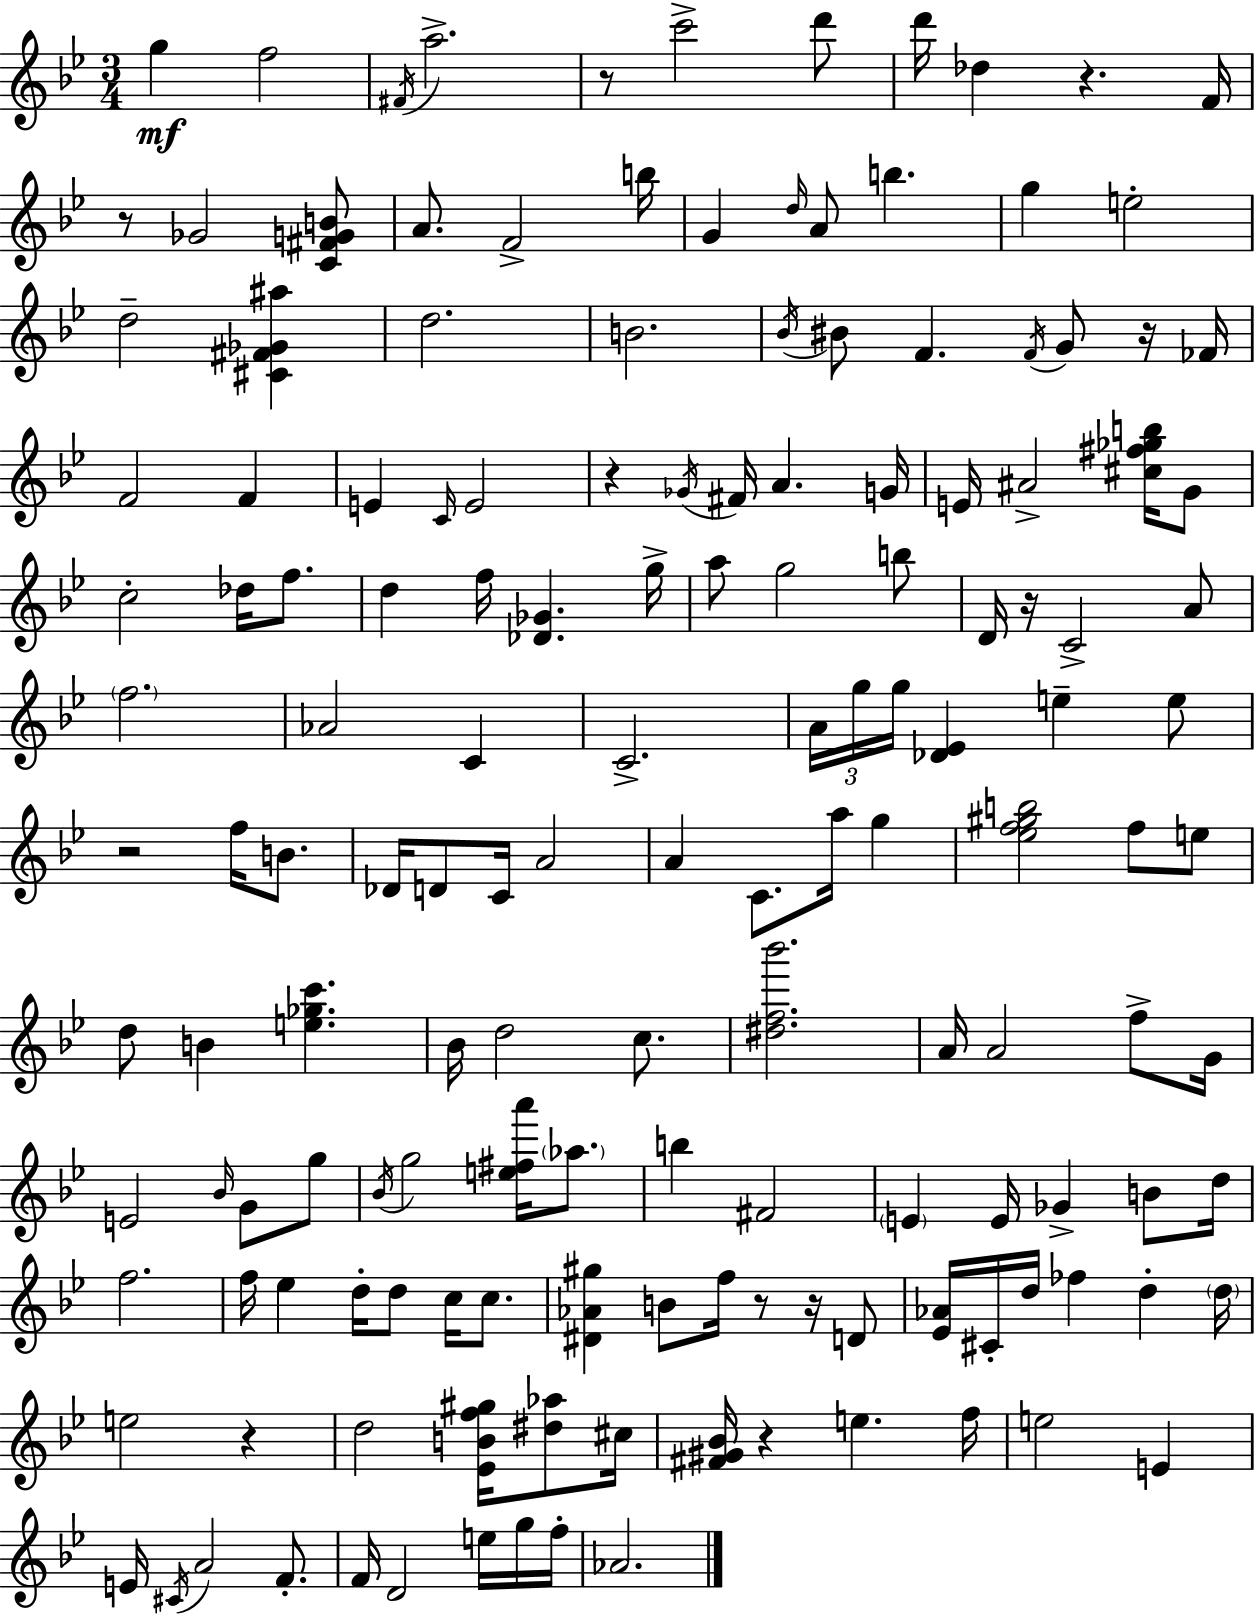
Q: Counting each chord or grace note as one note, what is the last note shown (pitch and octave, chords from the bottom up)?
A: Ab4